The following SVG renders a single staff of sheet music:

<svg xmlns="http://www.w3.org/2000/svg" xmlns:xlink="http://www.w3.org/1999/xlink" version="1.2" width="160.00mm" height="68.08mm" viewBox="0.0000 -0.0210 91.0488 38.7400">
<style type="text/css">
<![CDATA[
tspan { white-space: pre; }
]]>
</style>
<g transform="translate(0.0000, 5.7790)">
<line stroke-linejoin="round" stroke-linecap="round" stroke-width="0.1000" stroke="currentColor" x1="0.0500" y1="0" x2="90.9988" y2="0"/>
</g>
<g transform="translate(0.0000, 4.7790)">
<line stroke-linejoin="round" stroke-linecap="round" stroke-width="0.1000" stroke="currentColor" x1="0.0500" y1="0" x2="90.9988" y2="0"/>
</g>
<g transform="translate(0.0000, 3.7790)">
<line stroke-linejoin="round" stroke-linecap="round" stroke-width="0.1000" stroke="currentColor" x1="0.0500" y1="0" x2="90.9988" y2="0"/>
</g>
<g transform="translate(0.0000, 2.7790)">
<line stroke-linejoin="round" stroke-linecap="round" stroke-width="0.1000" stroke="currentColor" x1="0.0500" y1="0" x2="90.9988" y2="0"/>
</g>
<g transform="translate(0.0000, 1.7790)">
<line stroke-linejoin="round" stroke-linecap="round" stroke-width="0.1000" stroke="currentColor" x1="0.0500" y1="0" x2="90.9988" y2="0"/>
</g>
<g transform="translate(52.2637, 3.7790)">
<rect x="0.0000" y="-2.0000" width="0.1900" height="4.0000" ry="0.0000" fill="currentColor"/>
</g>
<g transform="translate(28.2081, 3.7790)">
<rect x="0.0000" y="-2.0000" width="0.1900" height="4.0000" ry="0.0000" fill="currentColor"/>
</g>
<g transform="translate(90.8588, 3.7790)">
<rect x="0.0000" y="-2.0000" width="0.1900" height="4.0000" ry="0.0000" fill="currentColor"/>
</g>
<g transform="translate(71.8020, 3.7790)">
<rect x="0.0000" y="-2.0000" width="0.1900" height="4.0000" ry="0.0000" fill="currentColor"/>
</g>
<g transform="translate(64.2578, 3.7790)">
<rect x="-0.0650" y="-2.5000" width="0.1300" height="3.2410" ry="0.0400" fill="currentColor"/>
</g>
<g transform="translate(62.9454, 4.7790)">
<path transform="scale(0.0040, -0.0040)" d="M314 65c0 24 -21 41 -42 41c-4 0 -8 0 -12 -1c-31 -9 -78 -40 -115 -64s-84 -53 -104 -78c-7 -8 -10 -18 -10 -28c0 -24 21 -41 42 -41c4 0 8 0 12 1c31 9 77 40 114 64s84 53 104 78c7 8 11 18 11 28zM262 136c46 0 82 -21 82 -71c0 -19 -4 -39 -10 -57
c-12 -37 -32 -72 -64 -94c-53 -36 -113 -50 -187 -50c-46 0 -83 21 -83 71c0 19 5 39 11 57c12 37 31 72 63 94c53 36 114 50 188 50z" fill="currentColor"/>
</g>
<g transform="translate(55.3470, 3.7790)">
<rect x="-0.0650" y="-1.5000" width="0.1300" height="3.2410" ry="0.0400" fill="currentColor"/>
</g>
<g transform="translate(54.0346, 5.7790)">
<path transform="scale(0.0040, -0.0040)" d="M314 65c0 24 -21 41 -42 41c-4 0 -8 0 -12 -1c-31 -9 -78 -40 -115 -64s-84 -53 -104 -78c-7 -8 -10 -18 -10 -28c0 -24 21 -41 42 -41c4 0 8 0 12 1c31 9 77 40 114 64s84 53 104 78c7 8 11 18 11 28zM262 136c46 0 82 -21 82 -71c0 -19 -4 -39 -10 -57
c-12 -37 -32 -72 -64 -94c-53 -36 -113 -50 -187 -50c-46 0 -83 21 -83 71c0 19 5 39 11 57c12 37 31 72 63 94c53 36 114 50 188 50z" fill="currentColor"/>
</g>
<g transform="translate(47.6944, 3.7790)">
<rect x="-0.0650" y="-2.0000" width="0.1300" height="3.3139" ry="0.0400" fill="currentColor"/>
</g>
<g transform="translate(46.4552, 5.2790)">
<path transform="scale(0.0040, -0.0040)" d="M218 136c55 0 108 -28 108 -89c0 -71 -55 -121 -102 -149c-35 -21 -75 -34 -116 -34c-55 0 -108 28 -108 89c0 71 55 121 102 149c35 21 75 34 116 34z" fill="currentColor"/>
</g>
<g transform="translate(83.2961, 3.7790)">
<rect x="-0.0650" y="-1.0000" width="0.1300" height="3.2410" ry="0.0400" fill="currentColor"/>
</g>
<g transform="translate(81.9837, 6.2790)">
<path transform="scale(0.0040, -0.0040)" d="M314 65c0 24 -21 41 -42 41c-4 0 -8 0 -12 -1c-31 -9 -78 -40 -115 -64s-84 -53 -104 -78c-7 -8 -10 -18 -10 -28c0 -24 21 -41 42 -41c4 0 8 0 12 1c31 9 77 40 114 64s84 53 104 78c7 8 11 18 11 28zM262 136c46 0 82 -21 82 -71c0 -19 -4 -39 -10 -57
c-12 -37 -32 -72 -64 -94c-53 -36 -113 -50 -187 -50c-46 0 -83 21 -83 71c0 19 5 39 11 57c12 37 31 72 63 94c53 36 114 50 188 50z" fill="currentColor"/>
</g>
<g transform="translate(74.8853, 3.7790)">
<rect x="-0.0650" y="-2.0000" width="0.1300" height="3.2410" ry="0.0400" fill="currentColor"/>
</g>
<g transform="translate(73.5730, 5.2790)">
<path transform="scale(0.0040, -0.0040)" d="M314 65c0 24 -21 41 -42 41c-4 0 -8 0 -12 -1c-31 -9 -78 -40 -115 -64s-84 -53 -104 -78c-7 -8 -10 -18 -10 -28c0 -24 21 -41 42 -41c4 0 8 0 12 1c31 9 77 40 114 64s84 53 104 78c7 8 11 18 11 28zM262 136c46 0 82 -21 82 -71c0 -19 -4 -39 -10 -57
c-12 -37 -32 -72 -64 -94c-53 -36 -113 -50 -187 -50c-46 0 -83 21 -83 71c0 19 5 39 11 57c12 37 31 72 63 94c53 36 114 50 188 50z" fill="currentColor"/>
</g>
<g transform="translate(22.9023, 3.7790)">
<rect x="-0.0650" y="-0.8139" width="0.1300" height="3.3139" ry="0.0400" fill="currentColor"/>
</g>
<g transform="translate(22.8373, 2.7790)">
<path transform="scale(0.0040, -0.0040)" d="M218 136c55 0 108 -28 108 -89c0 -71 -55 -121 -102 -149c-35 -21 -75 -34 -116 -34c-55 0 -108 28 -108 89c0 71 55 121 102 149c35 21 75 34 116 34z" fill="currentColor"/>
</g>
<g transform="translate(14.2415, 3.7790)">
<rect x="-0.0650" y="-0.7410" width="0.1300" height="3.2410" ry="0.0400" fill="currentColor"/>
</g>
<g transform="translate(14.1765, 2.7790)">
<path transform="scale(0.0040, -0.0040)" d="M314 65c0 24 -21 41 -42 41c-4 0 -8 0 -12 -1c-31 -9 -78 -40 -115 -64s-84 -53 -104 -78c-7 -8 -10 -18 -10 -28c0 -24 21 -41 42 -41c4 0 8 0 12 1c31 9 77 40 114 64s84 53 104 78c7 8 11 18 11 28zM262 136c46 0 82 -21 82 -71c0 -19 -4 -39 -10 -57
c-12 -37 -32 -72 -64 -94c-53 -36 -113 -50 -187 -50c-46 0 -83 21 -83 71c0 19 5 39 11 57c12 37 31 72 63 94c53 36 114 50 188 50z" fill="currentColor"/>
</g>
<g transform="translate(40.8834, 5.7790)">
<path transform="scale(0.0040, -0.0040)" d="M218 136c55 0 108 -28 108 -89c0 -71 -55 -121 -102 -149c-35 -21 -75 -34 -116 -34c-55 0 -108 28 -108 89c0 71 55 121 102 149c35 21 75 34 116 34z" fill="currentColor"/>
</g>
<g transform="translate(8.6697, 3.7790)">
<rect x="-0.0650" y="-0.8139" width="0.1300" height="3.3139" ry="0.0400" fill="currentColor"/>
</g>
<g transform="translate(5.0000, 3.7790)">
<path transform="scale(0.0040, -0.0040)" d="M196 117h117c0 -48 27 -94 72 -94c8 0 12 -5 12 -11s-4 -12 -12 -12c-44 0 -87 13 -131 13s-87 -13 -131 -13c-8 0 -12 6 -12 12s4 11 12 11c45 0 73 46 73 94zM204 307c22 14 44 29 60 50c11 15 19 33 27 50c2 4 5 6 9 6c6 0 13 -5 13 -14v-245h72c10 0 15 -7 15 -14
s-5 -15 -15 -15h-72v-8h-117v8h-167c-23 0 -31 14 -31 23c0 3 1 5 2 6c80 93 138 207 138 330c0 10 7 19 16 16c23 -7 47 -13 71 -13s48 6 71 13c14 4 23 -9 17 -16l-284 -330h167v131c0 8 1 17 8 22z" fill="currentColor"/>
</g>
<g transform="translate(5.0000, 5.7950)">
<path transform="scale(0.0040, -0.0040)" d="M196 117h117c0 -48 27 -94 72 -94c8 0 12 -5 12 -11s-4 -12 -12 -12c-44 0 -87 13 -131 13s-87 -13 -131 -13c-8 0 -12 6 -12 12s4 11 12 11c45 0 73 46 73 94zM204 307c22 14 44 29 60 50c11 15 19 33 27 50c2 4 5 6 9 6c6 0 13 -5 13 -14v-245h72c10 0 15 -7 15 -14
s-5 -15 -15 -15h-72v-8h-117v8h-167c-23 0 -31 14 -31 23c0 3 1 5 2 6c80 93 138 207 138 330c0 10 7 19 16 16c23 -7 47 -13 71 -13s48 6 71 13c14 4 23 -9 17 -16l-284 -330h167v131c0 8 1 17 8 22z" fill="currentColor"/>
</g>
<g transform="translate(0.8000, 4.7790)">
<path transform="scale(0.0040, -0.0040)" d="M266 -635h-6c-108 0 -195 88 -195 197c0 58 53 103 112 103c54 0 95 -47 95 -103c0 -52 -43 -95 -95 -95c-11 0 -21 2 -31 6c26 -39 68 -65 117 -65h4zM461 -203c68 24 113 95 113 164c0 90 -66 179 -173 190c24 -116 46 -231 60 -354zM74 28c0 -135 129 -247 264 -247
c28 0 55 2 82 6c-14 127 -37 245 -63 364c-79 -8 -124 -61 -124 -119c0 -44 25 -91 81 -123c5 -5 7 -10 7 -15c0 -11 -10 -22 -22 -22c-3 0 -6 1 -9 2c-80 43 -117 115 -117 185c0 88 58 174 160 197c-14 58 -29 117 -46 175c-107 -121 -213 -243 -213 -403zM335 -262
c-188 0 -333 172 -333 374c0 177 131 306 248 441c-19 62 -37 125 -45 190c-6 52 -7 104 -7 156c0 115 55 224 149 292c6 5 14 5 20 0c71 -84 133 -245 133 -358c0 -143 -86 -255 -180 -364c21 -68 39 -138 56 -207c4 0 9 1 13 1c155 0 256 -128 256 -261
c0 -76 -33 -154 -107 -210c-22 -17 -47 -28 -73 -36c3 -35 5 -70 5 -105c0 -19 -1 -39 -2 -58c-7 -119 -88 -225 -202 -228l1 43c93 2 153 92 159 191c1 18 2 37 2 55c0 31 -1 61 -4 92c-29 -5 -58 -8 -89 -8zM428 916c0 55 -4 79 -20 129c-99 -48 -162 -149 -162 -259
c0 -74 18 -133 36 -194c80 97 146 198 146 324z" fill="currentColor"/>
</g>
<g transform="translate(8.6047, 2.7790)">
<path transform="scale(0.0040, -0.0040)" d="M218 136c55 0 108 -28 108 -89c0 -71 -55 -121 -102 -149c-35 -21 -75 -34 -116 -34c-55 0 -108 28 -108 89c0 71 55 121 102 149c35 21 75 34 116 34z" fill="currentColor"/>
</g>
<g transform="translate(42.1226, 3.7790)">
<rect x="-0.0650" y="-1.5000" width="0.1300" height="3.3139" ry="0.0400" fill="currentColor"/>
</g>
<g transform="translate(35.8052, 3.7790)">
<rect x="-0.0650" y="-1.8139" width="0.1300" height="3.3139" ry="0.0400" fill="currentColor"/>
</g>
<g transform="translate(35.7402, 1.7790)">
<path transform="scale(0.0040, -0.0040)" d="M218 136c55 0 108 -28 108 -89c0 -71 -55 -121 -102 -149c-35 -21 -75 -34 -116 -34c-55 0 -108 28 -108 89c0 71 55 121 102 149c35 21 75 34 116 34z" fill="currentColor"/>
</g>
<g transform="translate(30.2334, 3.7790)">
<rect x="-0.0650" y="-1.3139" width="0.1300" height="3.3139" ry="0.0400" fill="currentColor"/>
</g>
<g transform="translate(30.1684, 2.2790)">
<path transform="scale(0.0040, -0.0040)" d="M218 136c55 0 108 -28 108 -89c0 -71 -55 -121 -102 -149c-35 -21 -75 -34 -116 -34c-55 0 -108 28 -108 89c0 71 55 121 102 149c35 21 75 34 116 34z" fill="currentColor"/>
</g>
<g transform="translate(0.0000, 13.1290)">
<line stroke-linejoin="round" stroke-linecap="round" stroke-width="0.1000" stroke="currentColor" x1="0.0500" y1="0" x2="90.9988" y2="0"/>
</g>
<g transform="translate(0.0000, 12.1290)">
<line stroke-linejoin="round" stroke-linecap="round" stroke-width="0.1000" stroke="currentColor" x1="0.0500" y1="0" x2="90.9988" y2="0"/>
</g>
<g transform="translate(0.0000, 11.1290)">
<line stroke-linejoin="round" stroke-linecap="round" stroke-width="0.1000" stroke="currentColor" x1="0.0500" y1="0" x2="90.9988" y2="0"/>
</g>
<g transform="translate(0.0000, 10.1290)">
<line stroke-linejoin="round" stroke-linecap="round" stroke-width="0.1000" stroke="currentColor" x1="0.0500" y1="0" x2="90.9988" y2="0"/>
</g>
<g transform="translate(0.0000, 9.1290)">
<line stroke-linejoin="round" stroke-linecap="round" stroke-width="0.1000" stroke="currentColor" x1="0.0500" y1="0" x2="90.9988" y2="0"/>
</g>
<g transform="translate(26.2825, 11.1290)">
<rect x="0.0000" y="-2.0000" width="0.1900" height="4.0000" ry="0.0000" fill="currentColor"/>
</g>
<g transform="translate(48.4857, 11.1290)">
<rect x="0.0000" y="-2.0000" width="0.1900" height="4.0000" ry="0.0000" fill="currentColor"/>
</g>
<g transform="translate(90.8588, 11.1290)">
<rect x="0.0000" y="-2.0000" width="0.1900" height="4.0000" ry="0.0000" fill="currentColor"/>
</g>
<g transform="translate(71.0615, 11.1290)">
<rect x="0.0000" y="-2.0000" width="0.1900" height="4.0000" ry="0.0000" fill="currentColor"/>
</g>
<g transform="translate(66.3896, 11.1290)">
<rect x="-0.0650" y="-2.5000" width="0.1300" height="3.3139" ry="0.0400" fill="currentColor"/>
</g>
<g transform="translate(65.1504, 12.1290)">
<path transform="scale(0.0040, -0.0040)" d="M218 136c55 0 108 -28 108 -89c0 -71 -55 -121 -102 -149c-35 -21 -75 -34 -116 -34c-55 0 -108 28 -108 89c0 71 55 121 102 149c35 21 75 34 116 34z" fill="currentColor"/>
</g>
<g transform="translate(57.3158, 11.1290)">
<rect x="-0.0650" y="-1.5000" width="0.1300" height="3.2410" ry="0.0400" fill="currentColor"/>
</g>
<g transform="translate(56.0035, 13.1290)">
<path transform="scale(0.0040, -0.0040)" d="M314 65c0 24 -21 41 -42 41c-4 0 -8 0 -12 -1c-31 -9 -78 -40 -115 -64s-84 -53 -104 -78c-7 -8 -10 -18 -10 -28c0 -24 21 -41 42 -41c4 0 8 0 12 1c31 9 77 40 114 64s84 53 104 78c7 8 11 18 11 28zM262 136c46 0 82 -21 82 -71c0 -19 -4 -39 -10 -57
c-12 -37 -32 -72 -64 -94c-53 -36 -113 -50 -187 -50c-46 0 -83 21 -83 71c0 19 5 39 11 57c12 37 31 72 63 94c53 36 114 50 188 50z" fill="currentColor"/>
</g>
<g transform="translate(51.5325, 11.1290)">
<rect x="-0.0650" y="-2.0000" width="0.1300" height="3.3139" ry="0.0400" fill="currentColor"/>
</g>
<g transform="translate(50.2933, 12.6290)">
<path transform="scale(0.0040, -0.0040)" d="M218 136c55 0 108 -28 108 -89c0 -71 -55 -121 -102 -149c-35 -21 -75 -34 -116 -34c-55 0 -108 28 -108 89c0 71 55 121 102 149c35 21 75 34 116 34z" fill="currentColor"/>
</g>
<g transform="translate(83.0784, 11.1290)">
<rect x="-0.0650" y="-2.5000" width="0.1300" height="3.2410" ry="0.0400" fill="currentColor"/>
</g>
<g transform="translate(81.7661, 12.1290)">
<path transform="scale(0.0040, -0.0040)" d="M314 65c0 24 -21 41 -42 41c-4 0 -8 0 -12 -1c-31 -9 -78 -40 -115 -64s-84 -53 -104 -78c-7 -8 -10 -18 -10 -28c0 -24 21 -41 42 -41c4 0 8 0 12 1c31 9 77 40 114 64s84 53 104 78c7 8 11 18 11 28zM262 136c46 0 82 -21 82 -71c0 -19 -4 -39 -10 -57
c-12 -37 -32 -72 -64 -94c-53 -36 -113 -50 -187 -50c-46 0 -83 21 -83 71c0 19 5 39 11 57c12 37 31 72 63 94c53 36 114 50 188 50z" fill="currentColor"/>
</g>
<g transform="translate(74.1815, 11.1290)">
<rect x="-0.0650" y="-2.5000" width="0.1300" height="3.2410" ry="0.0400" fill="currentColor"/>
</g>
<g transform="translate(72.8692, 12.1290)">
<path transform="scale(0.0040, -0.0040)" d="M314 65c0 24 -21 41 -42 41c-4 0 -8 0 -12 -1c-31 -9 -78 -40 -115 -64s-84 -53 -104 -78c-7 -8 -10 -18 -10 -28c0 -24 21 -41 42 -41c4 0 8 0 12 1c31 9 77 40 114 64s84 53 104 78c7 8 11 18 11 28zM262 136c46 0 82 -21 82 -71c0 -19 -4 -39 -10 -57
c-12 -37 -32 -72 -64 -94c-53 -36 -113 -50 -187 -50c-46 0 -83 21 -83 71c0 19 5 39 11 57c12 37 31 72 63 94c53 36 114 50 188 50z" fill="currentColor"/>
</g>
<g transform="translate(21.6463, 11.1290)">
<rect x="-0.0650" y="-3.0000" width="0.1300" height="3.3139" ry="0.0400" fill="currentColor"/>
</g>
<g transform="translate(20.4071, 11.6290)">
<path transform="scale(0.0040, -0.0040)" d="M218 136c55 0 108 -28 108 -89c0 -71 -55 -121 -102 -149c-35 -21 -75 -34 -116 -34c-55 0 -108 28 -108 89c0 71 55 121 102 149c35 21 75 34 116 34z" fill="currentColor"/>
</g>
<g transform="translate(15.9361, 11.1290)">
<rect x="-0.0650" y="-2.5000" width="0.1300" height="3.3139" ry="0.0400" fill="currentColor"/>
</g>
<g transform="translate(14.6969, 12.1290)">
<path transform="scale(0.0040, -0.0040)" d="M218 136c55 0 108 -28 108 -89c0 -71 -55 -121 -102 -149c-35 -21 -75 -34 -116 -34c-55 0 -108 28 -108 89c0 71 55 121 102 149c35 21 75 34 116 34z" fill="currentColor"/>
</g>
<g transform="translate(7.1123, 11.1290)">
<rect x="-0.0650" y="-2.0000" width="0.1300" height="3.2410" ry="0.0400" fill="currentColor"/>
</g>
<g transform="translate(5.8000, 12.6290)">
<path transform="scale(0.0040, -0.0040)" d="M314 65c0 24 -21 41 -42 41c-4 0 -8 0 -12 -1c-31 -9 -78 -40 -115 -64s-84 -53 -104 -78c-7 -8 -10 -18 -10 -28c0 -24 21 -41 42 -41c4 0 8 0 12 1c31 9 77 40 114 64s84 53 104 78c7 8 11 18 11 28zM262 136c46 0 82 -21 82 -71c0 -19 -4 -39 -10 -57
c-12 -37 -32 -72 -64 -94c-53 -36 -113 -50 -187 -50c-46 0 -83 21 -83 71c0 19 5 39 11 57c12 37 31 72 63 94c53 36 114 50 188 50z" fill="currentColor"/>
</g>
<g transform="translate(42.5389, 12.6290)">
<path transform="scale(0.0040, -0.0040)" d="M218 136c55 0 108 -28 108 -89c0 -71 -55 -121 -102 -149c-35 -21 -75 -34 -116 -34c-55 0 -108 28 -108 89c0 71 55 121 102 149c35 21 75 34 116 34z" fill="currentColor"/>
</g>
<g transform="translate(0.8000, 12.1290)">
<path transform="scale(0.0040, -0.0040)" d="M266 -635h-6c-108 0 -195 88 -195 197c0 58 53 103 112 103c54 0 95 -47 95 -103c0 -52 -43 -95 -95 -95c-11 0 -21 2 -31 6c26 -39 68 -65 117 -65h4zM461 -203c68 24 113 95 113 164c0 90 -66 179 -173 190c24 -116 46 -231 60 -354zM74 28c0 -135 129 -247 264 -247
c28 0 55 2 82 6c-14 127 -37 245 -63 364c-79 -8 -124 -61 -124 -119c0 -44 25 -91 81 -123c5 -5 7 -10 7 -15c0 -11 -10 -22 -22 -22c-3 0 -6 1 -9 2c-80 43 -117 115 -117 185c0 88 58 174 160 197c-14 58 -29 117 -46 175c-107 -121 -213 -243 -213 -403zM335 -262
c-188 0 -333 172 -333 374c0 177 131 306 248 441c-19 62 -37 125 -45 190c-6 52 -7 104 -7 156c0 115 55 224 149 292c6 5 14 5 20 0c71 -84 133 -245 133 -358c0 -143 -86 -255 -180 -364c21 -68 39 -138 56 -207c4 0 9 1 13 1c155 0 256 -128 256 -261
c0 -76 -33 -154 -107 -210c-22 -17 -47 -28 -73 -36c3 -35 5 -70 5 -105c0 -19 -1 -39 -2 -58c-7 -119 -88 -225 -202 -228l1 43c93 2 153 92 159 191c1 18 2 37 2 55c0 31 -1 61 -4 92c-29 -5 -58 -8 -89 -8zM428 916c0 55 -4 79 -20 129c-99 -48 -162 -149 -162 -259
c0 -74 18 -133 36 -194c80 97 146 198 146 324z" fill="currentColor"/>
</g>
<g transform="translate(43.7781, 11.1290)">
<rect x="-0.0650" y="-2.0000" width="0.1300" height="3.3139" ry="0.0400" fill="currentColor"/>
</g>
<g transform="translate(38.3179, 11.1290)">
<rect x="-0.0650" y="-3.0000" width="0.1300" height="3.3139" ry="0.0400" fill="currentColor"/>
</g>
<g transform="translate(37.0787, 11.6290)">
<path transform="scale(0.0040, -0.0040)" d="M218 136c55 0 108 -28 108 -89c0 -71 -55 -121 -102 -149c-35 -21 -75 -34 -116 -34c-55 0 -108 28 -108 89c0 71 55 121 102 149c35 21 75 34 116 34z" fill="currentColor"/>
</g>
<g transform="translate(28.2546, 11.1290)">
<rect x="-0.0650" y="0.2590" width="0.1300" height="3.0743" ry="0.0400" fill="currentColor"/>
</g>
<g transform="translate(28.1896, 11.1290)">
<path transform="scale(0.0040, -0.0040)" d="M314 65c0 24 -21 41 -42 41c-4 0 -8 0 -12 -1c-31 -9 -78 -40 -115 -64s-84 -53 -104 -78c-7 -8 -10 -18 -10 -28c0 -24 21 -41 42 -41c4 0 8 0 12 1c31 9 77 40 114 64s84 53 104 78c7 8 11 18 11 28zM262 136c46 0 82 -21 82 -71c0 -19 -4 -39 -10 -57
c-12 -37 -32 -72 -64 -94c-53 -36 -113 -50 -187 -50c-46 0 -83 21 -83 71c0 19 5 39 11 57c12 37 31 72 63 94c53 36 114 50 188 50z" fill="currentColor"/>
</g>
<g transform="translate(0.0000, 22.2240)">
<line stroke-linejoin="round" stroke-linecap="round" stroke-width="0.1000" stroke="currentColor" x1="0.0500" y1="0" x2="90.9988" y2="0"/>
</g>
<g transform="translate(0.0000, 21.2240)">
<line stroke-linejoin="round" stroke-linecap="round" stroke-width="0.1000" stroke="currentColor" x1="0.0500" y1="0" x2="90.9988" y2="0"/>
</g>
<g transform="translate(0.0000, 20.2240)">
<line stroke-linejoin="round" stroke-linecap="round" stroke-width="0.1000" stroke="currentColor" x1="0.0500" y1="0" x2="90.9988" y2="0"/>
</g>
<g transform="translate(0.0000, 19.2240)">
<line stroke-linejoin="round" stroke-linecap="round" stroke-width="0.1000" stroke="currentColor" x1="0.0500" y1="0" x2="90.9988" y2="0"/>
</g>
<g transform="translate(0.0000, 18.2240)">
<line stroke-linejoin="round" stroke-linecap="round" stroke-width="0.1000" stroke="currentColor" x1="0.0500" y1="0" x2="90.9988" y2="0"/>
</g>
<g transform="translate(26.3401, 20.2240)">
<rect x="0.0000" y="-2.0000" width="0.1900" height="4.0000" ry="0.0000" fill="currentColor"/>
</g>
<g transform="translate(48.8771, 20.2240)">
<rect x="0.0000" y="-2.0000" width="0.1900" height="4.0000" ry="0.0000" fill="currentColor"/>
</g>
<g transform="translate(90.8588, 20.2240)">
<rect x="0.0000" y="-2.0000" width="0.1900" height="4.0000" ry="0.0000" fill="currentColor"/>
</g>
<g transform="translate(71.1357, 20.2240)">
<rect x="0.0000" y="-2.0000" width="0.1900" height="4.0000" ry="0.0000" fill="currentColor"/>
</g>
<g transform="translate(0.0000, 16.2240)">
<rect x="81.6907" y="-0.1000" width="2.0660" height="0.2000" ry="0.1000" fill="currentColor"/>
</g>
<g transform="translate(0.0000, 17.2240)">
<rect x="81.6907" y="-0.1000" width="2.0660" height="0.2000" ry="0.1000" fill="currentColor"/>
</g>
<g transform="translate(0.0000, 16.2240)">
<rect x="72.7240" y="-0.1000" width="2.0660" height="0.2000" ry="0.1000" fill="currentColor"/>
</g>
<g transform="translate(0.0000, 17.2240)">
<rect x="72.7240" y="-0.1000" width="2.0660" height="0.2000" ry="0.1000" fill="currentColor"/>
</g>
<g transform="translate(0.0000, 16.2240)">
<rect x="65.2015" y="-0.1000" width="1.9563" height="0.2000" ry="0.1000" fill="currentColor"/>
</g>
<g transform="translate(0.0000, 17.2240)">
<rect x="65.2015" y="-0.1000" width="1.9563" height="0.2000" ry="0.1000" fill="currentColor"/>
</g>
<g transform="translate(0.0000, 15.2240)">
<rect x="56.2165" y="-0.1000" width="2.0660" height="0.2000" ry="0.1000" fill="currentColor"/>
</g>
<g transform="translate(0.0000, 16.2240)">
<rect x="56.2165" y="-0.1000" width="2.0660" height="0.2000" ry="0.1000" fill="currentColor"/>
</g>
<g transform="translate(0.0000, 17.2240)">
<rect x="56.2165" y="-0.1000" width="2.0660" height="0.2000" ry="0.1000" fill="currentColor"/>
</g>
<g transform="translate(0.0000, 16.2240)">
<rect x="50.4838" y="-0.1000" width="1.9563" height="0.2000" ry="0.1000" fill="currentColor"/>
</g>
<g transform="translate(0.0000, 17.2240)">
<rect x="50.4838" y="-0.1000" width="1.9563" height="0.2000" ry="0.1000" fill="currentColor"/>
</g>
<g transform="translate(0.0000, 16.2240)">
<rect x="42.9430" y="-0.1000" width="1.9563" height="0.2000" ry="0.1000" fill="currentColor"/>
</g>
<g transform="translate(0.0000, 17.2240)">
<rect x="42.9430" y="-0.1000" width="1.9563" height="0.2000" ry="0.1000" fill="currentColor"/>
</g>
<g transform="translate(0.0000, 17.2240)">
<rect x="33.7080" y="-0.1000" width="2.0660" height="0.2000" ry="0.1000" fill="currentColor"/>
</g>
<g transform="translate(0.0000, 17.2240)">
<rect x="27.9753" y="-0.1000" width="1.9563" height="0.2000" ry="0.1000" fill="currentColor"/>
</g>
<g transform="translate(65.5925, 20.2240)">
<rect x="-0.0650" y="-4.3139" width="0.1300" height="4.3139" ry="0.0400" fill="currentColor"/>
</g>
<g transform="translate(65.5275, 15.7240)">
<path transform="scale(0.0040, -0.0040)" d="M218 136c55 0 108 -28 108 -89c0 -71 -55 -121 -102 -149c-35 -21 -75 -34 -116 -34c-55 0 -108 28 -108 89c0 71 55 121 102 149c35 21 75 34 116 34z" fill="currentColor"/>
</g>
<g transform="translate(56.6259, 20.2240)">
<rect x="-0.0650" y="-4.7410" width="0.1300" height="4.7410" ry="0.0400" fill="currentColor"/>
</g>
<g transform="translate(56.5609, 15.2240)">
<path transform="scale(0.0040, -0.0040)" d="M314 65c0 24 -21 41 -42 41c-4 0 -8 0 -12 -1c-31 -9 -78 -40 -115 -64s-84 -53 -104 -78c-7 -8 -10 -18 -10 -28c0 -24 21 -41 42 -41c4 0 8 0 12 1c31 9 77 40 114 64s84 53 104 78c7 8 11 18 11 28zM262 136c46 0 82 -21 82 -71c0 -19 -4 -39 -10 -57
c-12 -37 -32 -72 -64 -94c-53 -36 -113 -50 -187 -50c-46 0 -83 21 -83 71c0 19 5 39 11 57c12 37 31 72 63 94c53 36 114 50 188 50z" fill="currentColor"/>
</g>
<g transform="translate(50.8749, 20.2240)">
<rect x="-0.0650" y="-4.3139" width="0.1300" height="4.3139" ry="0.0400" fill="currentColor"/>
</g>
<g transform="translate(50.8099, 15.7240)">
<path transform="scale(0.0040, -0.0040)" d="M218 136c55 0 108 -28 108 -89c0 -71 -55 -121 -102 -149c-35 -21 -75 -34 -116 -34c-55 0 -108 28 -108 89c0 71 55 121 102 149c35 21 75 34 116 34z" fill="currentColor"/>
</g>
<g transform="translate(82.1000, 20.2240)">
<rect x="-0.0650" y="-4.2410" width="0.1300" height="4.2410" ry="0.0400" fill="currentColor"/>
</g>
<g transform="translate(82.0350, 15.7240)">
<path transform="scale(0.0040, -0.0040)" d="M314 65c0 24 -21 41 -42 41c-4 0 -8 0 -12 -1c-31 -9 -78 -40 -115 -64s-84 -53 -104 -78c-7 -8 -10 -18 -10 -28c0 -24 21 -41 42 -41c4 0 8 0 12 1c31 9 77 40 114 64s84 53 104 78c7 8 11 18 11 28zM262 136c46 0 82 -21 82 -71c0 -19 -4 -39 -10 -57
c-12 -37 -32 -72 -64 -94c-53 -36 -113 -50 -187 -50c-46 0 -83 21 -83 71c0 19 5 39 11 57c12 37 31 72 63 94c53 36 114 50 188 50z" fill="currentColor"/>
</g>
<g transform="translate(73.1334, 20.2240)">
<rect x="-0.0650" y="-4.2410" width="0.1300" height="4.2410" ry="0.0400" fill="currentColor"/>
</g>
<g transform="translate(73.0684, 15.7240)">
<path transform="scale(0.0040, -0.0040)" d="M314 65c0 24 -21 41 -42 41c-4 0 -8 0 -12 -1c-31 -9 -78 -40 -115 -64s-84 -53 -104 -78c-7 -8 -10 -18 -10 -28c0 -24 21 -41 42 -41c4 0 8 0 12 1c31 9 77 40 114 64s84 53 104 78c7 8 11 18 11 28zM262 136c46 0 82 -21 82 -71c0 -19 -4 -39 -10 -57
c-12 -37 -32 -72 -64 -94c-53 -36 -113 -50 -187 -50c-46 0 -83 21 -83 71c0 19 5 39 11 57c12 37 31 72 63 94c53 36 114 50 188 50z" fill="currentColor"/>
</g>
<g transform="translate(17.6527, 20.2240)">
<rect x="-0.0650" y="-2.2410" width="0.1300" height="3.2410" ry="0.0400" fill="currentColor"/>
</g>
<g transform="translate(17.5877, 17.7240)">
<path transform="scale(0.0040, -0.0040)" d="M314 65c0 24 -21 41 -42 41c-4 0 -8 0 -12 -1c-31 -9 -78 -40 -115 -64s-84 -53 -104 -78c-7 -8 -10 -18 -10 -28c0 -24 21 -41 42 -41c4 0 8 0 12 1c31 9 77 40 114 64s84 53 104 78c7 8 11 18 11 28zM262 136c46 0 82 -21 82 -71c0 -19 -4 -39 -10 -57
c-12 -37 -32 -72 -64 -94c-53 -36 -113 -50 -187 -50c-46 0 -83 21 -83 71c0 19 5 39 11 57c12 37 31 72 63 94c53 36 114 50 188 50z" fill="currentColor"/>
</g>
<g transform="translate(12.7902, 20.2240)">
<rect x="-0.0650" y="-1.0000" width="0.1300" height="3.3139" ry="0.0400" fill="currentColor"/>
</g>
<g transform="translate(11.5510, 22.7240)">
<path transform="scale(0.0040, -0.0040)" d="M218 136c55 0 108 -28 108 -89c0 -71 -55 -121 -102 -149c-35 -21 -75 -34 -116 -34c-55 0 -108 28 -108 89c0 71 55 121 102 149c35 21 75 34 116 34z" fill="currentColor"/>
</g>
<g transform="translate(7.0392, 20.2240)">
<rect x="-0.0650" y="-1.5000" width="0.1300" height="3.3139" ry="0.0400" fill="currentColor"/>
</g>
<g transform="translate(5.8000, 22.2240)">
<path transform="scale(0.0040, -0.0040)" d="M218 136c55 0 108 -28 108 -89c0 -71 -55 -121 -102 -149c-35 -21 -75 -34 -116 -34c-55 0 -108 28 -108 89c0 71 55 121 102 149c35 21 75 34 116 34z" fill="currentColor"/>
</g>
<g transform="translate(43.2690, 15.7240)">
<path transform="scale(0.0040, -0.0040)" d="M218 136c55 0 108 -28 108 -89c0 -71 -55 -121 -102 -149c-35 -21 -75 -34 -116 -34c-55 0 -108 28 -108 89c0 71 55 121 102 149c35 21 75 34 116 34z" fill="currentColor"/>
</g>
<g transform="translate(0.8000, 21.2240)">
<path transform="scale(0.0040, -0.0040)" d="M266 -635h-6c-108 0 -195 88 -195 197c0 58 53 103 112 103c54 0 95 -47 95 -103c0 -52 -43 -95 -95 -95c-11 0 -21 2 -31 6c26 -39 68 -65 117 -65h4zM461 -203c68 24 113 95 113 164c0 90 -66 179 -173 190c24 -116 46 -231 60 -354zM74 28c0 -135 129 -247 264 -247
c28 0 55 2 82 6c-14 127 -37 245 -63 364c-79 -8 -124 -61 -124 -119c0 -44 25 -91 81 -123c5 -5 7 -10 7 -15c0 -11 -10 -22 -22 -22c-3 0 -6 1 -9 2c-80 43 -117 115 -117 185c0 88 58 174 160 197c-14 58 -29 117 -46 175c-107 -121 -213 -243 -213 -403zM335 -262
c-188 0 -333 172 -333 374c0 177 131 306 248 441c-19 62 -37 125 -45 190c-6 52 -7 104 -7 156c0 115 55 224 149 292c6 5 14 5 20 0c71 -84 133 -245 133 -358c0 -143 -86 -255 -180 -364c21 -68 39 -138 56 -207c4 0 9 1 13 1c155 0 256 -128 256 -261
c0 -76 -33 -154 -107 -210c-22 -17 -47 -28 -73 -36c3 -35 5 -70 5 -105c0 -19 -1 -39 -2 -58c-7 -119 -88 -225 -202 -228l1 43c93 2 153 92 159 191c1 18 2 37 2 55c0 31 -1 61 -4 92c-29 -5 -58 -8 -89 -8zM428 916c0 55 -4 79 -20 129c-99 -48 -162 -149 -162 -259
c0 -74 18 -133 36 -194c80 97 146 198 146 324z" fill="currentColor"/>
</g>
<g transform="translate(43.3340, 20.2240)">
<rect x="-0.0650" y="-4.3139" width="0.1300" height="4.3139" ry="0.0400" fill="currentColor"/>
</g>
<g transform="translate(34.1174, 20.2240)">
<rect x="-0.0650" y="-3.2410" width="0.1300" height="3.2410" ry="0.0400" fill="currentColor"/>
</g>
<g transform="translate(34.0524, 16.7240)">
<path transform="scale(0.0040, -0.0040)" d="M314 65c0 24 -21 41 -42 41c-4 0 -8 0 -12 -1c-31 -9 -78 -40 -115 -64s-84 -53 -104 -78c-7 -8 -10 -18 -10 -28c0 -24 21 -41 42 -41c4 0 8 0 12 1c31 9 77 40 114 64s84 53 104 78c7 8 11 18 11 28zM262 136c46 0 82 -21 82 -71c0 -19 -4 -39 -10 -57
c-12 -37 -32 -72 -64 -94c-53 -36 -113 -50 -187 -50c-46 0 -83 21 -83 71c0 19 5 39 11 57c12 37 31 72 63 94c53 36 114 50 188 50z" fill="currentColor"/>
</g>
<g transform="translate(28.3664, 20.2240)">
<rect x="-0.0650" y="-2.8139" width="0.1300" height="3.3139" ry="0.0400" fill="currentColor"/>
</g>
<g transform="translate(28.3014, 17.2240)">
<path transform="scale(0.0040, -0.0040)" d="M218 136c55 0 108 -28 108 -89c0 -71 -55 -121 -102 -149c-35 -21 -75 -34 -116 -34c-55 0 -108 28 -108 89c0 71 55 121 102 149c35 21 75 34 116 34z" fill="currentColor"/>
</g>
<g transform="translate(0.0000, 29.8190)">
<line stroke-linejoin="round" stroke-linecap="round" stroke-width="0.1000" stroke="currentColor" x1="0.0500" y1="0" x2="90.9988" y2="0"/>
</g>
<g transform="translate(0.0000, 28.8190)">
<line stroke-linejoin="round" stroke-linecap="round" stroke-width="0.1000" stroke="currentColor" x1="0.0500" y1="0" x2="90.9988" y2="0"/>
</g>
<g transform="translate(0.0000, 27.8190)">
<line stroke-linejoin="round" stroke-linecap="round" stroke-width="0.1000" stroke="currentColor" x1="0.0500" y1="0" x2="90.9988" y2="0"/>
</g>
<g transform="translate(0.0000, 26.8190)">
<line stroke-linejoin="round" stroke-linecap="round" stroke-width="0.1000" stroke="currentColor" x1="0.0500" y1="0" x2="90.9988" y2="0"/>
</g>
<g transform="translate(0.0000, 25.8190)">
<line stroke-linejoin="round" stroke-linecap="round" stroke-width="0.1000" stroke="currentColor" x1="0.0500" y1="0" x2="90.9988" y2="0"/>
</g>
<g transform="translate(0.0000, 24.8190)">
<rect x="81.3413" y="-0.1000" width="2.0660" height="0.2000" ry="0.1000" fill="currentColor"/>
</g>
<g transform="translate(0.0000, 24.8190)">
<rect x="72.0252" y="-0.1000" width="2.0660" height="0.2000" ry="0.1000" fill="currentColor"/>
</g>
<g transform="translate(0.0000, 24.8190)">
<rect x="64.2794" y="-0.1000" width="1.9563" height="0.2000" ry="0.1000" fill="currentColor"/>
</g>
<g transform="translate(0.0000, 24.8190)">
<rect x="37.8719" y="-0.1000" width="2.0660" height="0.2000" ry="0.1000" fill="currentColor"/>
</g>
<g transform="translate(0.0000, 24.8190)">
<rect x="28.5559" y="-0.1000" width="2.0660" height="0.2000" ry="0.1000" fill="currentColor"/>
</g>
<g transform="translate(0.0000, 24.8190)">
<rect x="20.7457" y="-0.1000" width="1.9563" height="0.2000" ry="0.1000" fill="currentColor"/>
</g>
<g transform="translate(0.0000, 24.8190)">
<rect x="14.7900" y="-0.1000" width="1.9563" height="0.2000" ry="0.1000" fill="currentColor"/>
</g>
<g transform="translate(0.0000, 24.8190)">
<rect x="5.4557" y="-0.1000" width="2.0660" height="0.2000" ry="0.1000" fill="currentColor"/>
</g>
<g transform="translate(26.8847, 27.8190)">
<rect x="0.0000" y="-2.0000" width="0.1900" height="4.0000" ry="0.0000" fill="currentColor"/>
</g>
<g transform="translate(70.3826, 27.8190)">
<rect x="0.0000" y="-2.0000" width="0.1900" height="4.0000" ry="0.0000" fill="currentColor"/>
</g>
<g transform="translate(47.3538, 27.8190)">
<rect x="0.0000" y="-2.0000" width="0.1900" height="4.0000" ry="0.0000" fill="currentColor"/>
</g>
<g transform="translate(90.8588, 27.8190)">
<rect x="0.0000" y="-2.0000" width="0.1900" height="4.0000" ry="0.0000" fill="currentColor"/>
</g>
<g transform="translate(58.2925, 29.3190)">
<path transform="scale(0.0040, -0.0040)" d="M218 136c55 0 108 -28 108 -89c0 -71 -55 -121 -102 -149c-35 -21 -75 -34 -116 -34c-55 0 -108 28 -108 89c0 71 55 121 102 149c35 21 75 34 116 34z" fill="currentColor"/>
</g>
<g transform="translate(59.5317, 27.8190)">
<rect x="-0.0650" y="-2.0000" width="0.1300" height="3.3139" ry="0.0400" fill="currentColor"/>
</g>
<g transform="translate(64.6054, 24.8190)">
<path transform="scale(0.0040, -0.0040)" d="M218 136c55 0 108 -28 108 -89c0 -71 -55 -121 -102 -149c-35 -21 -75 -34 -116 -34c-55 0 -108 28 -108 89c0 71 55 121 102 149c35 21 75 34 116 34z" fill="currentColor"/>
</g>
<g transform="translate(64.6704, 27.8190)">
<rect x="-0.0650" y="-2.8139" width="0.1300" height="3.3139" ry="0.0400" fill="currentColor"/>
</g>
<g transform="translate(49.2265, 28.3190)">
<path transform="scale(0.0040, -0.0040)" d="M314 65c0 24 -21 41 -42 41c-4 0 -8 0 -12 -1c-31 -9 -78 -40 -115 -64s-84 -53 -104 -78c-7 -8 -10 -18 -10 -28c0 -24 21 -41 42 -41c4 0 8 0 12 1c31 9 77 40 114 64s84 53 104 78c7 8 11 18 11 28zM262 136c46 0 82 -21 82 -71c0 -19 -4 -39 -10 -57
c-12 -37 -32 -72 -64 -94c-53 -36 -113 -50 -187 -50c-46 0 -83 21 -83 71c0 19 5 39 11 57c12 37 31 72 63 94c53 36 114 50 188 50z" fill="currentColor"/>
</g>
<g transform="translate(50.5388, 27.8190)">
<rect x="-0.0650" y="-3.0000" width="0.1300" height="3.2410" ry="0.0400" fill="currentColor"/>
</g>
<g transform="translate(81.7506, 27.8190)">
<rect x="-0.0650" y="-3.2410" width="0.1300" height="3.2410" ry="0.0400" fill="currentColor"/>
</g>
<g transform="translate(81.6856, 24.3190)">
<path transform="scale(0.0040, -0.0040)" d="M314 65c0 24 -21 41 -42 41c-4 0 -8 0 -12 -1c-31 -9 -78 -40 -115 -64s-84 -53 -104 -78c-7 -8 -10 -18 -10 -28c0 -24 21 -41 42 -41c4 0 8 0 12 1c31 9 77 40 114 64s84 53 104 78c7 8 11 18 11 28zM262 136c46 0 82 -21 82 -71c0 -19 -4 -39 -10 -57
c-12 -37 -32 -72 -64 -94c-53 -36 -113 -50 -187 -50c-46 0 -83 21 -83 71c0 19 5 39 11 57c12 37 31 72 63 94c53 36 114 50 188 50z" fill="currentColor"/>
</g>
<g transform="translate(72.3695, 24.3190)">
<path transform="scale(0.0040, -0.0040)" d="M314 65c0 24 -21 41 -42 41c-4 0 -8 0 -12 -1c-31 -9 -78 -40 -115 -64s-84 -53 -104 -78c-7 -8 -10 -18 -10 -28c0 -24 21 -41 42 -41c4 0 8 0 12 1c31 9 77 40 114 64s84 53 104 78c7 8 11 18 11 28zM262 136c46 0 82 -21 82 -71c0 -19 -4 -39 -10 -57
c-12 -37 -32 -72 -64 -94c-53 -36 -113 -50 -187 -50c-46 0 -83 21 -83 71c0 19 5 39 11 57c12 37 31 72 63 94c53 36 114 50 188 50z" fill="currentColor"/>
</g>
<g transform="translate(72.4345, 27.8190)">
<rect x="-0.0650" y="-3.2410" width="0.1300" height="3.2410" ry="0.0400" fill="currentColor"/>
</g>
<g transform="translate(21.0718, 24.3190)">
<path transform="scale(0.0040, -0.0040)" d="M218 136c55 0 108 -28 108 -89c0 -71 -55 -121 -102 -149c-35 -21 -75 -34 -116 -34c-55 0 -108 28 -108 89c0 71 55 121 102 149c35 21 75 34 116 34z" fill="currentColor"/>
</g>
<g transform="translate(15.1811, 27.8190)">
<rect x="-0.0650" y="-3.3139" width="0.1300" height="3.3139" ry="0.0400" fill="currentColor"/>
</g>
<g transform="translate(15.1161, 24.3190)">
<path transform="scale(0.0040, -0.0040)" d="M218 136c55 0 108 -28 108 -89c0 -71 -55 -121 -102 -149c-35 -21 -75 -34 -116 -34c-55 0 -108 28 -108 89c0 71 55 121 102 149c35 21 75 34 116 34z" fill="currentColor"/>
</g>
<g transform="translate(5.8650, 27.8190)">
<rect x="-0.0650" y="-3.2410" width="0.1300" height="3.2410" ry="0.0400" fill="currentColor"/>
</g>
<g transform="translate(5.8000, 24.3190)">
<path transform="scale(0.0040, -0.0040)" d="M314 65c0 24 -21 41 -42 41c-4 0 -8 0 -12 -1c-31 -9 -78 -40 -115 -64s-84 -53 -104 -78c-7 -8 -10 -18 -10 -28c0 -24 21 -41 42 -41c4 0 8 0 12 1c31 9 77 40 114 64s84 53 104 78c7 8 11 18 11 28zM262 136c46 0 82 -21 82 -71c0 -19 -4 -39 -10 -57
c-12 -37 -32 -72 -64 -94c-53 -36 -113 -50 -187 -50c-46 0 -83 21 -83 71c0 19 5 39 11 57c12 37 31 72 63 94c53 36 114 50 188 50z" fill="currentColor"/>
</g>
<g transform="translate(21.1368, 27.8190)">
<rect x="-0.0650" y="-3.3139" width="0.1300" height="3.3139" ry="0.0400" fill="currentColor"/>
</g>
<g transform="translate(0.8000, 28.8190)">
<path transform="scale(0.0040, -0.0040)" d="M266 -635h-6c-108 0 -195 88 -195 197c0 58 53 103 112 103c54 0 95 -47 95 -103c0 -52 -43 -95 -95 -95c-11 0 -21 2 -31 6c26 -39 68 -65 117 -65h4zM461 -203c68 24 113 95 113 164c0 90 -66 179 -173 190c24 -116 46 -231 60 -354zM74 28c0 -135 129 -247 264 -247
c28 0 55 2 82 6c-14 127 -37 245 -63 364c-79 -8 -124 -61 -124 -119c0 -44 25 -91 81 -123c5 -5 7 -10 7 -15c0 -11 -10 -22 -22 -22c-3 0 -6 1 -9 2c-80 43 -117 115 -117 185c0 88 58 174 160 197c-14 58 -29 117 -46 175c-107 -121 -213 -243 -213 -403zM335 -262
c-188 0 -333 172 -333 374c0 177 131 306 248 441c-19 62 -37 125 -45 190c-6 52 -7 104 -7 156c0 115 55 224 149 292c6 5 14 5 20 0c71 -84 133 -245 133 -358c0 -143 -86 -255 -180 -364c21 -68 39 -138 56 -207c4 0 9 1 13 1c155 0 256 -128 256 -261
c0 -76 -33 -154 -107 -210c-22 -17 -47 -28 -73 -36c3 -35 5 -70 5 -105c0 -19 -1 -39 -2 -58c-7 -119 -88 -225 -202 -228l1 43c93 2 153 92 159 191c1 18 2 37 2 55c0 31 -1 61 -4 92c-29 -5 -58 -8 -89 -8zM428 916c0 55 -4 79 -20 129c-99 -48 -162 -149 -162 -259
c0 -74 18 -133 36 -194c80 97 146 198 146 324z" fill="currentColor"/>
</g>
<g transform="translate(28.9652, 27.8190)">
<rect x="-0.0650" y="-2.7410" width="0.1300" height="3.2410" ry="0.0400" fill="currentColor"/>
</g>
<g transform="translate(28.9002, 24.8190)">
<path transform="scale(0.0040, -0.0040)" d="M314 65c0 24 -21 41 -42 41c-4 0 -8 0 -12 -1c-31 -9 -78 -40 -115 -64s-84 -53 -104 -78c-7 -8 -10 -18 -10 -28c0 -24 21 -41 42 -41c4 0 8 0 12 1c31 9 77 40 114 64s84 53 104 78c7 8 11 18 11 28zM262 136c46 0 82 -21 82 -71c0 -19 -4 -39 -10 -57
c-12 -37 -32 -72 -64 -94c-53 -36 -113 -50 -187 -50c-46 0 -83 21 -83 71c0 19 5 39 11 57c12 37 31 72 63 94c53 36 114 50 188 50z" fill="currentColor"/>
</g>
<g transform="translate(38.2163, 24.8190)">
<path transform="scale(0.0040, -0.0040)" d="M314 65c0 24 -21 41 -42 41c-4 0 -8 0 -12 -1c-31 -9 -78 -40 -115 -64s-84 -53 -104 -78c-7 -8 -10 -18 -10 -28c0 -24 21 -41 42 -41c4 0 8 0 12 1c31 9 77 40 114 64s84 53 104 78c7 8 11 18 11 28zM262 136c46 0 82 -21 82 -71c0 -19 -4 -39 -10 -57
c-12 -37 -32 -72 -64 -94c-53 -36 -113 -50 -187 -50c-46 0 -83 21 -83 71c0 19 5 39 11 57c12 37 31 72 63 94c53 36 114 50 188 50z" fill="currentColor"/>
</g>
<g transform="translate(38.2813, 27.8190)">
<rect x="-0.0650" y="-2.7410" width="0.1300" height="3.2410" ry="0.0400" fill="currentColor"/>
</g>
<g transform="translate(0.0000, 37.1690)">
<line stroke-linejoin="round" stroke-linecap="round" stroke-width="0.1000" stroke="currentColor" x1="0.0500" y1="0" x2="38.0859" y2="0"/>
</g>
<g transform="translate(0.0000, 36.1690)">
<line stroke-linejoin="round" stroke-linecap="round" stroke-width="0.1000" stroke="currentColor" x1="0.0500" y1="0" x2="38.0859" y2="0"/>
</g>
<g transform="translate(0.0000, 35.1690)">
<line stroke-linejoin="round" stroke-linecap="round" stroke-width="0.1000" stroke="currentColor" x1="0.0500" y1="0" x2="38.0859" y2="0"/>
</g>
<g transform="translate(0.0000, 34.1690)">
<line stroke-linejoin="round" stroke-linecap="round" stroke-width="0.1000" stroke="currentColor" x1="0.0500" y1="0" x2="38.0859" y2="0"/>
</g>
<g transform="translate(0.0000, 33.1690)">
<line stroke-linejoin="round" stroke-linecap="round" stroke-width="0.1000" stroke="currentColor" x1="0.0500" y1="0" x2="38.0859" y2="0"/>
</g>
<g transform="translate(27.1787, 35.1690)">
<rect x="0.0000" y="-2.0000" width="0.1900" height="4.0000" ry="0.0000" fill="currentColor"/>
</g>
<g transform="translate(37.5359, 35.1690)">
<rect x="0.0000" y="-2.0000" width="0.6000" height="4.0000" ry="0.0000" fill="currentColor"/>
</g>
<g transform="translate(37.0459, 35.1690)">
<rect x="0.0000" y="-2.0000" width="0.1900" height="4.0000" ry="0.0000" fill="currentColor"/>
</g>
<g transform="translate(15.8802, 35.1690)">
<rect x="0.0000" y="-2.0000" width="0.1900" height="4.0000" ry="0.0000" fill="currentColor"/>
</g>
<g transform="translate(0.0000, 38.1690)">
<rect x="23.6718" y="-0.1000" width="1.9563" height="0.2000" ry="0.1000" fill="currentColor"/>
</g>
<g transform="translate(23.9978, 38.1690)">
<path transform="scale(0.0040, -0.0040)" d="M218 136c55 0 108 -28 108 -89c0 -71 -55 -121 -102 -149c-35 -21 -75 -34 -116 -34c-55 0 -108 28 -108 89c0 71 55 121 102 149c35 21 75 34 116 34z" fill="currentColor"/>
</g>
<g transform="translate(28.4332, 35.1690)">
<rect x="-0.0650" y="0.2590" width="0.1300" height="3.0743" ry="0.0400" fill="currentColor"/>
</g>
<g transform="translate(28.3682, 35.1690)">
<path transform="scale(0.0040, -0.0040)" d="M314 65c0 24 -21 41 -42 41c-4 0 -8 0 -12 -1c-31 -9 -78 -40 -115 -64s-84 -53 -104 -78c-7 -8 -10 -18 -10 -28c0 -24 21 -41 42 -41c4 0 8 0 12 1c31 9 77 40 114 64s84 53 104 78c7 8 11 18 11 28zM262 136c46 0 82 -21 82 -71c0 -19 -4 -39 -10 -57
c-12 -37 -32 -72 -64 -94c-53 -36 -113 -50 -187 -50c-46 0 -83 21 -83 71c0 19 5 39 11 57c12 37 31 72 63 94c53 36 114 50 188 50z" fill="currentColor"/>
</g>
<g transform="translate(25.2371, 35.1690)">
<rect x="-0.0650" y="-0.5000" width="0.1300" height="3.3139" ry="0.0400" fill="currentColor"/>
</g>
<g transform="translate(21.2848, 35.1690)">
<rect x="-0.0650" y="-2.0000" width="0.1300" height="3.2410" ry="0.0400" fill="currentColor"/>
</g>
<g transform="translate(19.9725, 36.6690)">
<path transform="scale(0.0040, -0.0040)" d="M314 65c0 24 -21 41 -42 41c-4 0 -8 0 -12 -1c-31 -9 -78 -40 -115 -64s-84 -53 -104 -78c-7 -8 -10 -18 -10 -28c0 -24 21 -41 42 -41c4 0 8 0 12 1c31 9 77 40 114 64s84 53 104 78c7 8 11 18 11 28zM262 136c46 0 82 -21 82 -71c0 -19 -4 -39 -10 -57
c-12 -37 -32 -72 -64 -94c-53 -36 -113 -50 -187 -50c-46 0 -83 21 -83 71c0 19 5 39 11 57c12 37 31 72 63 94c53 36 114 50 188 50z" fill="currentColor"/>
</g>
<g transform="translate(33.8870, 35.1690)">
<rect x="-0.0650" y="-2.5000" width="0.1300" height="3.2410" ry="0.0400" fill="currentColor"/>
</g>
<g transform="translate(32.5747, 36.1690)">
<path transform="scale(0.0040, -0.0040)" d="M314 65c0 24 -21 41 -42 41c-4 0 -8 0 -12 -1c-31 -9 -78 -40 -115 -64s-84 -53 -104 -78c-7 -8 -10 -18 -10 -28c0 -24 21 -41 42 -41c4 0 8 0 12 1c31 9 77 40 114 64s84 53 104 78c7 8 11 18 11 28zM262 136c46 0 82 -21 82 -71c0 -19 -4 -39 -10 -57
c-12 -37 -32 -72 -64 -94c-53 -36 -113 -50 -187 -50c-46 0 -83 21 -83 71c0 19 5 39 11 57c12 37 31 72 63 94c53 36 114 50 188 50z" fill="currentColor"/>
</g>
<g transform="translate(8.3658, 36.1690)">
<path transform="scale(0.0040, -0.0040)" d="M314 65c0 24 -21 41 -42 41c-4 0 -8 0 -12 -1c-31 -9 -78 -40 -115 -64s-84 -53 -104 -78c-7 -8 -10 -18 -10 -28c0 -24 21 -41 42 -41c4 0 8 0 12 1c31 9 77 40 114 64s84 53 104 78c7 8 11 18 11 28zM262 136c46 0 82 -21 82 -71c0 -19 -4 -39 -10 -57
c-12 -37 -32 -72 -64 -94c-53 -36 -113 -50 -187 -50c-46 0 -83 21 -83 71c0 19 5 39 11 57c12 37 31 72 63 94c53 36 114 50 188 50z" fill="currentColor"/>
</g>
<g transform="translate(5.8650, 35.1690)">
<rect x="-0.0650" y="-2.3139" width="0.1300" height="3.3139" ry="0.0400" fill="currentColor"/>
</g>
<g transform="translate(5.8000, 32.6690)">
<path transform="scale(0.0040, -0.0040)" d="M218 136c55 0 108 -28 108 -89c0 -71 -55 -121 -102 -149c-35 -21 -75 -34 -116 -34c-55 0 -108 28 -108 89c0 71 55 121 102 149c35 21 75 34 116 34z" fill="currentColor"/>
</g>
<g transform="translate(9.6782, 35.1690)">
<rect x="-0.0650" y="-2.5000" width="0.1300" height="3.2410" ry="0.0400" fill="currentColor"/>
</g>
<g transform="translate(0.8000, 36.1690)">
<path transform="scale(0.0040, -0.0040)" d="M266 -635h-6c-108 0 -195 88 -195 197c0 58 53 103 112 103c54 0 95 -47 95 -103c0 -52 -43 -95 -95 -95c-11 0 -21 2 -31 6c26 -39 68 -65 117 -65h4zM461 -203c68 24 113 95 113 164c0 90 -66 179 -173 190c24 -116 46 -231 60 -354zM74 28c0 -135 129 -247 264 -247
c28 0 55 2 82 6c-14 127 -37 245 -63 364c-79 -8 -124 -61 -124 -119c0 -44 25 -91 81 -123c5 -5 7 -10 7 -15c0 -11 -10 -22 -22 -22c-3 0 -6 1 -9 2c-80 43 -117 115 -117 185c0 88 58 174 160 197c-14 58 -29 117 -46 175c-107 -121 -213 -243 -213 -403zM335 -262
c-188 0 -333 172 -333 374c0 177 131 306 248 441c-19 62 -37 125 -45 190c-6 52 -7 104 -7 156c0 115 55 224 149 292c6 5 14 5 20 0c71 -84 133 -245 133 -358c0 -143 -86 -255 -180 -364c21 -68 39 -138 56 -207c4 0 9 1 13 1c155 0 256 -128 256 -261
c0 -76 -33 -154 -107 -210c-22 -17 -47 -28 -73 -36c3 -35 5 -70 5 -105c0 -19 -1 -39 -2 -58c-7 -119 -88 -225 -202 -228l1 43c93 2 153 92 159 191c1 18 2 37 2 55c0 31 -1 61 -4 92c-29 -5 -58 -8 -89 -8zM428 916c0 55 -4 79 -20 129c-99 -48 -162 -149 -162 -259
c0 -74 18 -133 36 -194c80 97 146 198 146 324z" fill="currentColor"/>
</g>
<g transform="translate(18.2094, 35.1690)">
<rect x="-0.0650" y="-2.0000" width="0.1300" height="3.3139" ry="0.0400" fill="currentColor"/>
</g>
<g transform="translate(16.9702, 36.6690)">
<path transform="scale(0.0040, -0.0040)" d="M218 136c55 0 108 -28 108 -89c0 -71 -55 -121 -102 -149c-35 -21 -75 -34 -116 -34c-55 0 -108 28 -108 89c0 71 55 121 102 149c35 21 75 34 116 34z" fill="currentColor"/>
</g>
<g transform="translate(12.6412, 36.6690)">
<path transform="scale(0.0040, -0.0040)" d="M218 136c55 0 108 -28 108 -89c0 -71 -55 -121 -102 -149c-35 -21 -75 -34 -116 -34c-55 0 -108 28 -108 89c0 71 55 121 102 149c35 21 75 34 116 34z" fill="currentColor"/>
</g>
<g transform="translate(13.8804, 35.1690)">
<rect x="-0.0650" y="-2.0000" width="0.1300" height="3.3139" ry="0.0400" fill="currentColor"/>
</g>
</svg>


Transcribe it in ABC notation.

X:1
T:
M:4/4
L:1/8
K:C
d2 d4 d2 | e2 f2 E2 F2 | E4 G4 | F4 D4 |
F4 G2 A2 | B4 A2 F2 | F2 E4 G2 | G4 G4 |
E2 D2 g4 | a2 b4 d'2 | d'2 e'4 d'2 | d'4 d'4 |
b4 b2 b2 | a4 a4 | A4 F2 a2 | b4 b4 |
g2 G4 F2 | F2 F4 C2 | B4 G4 |]